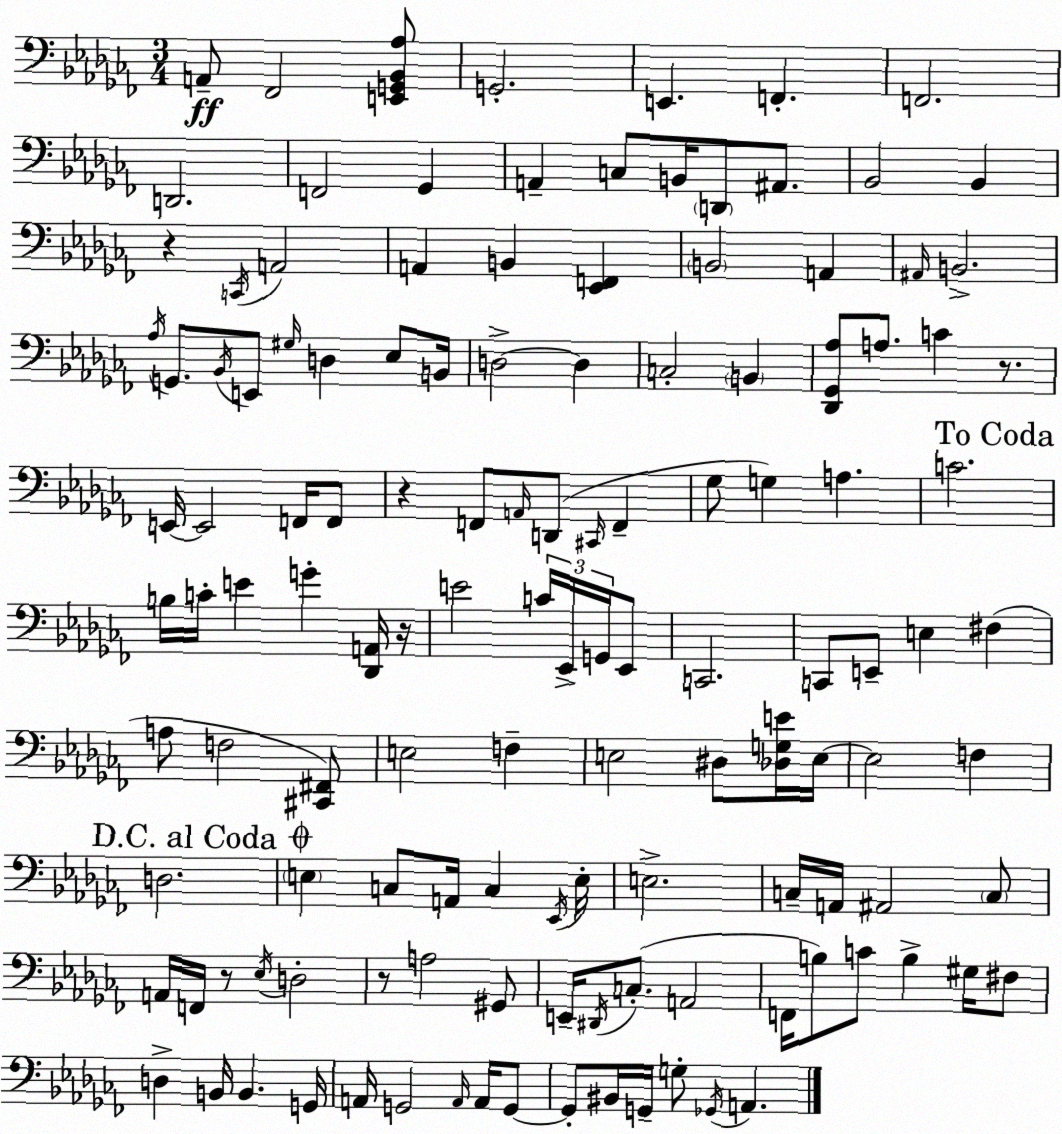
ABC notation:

X:1
T:
M:3/4
L:1/8
K:Abm clef=bass
!ff!!tenuto!=A,, F,,4 [=E,,=G,,B,,_A,] | .=G,,6 | =E,,3 .=F,,3 | =F,,6 |
=D,,6 | =F,,4 G,,2 | !tenuto!=A,,2 =C, =B,,/2 =D,, ^A,,3/2 | B,,4 B,,2 |
z2 {/=C,,/2} =A,,4 | =A,,2 =B,,2 [E,,=F,,]2 | =B,,4 =A,,2 | {^A,,/2} !accent!=B,,6 |
{/A,/2} =G,,3/2 {/B,,/2} =E,, {^G,/2} =D,2 _E, =B,,/2 | !accent!=D,4- =D,2 | .=C,4 =B,,2 | [D,,G,,A,] =A,3/2 =C2 z3/2 |
=E,,/2- =E,,4 =F,,/2 =F,, | z2 =F,, {=A,,/2} (=D,, {^C,,/2} !tenuto!=F,,2 | G, =G,2) =A,3 | =C6 "^To Coda"|
=B,/2 .=C/2 =E2 .=G2 [D,,=A,,]/2 z/2 | =E4 (3=C/2 !accent!_E,,/2 =G,,/2 _E,, | =C,,6 | =C,, !tenuto!=E,, =E,2 (^F,2 |
=A, =F,4 [^C,,^F,,]) | =E,4 !tenuto!=F,2 | =E,4 ^D, [_D,=G,=E]/2 =E,/2- | =E,4 =F,2 |
=D,6 "^D.C. al Coda"| !coda!=E,2 =C, =A,,/2 =C,2 {/_E,,/2} .=E,/2 | !accent!=E,6 | !tenuto!=C,/2 =A,,/2 ^A,,4 =C, |
=A,,/2 =F,,/2 z {/E,/2} .=D,4 | z =A,4 ^G,, | !tenuto!=E,,/2 {/^D,,/2} (.=C,3/2 =A,,4 | =F,,/2 =B,) =C !accent!=B,2 ^G,/2 ^F, |
!accent!=D,2 =B,,/2 =B,,3 =G,,/2 | =A,,/2 =G,,4 {=A,,/2} =A,,/2 =G,,- | .=G,, ^B,,/2 !tenuto!=G,,/2 .=G, {/_G,,/2} =A,,3 |]